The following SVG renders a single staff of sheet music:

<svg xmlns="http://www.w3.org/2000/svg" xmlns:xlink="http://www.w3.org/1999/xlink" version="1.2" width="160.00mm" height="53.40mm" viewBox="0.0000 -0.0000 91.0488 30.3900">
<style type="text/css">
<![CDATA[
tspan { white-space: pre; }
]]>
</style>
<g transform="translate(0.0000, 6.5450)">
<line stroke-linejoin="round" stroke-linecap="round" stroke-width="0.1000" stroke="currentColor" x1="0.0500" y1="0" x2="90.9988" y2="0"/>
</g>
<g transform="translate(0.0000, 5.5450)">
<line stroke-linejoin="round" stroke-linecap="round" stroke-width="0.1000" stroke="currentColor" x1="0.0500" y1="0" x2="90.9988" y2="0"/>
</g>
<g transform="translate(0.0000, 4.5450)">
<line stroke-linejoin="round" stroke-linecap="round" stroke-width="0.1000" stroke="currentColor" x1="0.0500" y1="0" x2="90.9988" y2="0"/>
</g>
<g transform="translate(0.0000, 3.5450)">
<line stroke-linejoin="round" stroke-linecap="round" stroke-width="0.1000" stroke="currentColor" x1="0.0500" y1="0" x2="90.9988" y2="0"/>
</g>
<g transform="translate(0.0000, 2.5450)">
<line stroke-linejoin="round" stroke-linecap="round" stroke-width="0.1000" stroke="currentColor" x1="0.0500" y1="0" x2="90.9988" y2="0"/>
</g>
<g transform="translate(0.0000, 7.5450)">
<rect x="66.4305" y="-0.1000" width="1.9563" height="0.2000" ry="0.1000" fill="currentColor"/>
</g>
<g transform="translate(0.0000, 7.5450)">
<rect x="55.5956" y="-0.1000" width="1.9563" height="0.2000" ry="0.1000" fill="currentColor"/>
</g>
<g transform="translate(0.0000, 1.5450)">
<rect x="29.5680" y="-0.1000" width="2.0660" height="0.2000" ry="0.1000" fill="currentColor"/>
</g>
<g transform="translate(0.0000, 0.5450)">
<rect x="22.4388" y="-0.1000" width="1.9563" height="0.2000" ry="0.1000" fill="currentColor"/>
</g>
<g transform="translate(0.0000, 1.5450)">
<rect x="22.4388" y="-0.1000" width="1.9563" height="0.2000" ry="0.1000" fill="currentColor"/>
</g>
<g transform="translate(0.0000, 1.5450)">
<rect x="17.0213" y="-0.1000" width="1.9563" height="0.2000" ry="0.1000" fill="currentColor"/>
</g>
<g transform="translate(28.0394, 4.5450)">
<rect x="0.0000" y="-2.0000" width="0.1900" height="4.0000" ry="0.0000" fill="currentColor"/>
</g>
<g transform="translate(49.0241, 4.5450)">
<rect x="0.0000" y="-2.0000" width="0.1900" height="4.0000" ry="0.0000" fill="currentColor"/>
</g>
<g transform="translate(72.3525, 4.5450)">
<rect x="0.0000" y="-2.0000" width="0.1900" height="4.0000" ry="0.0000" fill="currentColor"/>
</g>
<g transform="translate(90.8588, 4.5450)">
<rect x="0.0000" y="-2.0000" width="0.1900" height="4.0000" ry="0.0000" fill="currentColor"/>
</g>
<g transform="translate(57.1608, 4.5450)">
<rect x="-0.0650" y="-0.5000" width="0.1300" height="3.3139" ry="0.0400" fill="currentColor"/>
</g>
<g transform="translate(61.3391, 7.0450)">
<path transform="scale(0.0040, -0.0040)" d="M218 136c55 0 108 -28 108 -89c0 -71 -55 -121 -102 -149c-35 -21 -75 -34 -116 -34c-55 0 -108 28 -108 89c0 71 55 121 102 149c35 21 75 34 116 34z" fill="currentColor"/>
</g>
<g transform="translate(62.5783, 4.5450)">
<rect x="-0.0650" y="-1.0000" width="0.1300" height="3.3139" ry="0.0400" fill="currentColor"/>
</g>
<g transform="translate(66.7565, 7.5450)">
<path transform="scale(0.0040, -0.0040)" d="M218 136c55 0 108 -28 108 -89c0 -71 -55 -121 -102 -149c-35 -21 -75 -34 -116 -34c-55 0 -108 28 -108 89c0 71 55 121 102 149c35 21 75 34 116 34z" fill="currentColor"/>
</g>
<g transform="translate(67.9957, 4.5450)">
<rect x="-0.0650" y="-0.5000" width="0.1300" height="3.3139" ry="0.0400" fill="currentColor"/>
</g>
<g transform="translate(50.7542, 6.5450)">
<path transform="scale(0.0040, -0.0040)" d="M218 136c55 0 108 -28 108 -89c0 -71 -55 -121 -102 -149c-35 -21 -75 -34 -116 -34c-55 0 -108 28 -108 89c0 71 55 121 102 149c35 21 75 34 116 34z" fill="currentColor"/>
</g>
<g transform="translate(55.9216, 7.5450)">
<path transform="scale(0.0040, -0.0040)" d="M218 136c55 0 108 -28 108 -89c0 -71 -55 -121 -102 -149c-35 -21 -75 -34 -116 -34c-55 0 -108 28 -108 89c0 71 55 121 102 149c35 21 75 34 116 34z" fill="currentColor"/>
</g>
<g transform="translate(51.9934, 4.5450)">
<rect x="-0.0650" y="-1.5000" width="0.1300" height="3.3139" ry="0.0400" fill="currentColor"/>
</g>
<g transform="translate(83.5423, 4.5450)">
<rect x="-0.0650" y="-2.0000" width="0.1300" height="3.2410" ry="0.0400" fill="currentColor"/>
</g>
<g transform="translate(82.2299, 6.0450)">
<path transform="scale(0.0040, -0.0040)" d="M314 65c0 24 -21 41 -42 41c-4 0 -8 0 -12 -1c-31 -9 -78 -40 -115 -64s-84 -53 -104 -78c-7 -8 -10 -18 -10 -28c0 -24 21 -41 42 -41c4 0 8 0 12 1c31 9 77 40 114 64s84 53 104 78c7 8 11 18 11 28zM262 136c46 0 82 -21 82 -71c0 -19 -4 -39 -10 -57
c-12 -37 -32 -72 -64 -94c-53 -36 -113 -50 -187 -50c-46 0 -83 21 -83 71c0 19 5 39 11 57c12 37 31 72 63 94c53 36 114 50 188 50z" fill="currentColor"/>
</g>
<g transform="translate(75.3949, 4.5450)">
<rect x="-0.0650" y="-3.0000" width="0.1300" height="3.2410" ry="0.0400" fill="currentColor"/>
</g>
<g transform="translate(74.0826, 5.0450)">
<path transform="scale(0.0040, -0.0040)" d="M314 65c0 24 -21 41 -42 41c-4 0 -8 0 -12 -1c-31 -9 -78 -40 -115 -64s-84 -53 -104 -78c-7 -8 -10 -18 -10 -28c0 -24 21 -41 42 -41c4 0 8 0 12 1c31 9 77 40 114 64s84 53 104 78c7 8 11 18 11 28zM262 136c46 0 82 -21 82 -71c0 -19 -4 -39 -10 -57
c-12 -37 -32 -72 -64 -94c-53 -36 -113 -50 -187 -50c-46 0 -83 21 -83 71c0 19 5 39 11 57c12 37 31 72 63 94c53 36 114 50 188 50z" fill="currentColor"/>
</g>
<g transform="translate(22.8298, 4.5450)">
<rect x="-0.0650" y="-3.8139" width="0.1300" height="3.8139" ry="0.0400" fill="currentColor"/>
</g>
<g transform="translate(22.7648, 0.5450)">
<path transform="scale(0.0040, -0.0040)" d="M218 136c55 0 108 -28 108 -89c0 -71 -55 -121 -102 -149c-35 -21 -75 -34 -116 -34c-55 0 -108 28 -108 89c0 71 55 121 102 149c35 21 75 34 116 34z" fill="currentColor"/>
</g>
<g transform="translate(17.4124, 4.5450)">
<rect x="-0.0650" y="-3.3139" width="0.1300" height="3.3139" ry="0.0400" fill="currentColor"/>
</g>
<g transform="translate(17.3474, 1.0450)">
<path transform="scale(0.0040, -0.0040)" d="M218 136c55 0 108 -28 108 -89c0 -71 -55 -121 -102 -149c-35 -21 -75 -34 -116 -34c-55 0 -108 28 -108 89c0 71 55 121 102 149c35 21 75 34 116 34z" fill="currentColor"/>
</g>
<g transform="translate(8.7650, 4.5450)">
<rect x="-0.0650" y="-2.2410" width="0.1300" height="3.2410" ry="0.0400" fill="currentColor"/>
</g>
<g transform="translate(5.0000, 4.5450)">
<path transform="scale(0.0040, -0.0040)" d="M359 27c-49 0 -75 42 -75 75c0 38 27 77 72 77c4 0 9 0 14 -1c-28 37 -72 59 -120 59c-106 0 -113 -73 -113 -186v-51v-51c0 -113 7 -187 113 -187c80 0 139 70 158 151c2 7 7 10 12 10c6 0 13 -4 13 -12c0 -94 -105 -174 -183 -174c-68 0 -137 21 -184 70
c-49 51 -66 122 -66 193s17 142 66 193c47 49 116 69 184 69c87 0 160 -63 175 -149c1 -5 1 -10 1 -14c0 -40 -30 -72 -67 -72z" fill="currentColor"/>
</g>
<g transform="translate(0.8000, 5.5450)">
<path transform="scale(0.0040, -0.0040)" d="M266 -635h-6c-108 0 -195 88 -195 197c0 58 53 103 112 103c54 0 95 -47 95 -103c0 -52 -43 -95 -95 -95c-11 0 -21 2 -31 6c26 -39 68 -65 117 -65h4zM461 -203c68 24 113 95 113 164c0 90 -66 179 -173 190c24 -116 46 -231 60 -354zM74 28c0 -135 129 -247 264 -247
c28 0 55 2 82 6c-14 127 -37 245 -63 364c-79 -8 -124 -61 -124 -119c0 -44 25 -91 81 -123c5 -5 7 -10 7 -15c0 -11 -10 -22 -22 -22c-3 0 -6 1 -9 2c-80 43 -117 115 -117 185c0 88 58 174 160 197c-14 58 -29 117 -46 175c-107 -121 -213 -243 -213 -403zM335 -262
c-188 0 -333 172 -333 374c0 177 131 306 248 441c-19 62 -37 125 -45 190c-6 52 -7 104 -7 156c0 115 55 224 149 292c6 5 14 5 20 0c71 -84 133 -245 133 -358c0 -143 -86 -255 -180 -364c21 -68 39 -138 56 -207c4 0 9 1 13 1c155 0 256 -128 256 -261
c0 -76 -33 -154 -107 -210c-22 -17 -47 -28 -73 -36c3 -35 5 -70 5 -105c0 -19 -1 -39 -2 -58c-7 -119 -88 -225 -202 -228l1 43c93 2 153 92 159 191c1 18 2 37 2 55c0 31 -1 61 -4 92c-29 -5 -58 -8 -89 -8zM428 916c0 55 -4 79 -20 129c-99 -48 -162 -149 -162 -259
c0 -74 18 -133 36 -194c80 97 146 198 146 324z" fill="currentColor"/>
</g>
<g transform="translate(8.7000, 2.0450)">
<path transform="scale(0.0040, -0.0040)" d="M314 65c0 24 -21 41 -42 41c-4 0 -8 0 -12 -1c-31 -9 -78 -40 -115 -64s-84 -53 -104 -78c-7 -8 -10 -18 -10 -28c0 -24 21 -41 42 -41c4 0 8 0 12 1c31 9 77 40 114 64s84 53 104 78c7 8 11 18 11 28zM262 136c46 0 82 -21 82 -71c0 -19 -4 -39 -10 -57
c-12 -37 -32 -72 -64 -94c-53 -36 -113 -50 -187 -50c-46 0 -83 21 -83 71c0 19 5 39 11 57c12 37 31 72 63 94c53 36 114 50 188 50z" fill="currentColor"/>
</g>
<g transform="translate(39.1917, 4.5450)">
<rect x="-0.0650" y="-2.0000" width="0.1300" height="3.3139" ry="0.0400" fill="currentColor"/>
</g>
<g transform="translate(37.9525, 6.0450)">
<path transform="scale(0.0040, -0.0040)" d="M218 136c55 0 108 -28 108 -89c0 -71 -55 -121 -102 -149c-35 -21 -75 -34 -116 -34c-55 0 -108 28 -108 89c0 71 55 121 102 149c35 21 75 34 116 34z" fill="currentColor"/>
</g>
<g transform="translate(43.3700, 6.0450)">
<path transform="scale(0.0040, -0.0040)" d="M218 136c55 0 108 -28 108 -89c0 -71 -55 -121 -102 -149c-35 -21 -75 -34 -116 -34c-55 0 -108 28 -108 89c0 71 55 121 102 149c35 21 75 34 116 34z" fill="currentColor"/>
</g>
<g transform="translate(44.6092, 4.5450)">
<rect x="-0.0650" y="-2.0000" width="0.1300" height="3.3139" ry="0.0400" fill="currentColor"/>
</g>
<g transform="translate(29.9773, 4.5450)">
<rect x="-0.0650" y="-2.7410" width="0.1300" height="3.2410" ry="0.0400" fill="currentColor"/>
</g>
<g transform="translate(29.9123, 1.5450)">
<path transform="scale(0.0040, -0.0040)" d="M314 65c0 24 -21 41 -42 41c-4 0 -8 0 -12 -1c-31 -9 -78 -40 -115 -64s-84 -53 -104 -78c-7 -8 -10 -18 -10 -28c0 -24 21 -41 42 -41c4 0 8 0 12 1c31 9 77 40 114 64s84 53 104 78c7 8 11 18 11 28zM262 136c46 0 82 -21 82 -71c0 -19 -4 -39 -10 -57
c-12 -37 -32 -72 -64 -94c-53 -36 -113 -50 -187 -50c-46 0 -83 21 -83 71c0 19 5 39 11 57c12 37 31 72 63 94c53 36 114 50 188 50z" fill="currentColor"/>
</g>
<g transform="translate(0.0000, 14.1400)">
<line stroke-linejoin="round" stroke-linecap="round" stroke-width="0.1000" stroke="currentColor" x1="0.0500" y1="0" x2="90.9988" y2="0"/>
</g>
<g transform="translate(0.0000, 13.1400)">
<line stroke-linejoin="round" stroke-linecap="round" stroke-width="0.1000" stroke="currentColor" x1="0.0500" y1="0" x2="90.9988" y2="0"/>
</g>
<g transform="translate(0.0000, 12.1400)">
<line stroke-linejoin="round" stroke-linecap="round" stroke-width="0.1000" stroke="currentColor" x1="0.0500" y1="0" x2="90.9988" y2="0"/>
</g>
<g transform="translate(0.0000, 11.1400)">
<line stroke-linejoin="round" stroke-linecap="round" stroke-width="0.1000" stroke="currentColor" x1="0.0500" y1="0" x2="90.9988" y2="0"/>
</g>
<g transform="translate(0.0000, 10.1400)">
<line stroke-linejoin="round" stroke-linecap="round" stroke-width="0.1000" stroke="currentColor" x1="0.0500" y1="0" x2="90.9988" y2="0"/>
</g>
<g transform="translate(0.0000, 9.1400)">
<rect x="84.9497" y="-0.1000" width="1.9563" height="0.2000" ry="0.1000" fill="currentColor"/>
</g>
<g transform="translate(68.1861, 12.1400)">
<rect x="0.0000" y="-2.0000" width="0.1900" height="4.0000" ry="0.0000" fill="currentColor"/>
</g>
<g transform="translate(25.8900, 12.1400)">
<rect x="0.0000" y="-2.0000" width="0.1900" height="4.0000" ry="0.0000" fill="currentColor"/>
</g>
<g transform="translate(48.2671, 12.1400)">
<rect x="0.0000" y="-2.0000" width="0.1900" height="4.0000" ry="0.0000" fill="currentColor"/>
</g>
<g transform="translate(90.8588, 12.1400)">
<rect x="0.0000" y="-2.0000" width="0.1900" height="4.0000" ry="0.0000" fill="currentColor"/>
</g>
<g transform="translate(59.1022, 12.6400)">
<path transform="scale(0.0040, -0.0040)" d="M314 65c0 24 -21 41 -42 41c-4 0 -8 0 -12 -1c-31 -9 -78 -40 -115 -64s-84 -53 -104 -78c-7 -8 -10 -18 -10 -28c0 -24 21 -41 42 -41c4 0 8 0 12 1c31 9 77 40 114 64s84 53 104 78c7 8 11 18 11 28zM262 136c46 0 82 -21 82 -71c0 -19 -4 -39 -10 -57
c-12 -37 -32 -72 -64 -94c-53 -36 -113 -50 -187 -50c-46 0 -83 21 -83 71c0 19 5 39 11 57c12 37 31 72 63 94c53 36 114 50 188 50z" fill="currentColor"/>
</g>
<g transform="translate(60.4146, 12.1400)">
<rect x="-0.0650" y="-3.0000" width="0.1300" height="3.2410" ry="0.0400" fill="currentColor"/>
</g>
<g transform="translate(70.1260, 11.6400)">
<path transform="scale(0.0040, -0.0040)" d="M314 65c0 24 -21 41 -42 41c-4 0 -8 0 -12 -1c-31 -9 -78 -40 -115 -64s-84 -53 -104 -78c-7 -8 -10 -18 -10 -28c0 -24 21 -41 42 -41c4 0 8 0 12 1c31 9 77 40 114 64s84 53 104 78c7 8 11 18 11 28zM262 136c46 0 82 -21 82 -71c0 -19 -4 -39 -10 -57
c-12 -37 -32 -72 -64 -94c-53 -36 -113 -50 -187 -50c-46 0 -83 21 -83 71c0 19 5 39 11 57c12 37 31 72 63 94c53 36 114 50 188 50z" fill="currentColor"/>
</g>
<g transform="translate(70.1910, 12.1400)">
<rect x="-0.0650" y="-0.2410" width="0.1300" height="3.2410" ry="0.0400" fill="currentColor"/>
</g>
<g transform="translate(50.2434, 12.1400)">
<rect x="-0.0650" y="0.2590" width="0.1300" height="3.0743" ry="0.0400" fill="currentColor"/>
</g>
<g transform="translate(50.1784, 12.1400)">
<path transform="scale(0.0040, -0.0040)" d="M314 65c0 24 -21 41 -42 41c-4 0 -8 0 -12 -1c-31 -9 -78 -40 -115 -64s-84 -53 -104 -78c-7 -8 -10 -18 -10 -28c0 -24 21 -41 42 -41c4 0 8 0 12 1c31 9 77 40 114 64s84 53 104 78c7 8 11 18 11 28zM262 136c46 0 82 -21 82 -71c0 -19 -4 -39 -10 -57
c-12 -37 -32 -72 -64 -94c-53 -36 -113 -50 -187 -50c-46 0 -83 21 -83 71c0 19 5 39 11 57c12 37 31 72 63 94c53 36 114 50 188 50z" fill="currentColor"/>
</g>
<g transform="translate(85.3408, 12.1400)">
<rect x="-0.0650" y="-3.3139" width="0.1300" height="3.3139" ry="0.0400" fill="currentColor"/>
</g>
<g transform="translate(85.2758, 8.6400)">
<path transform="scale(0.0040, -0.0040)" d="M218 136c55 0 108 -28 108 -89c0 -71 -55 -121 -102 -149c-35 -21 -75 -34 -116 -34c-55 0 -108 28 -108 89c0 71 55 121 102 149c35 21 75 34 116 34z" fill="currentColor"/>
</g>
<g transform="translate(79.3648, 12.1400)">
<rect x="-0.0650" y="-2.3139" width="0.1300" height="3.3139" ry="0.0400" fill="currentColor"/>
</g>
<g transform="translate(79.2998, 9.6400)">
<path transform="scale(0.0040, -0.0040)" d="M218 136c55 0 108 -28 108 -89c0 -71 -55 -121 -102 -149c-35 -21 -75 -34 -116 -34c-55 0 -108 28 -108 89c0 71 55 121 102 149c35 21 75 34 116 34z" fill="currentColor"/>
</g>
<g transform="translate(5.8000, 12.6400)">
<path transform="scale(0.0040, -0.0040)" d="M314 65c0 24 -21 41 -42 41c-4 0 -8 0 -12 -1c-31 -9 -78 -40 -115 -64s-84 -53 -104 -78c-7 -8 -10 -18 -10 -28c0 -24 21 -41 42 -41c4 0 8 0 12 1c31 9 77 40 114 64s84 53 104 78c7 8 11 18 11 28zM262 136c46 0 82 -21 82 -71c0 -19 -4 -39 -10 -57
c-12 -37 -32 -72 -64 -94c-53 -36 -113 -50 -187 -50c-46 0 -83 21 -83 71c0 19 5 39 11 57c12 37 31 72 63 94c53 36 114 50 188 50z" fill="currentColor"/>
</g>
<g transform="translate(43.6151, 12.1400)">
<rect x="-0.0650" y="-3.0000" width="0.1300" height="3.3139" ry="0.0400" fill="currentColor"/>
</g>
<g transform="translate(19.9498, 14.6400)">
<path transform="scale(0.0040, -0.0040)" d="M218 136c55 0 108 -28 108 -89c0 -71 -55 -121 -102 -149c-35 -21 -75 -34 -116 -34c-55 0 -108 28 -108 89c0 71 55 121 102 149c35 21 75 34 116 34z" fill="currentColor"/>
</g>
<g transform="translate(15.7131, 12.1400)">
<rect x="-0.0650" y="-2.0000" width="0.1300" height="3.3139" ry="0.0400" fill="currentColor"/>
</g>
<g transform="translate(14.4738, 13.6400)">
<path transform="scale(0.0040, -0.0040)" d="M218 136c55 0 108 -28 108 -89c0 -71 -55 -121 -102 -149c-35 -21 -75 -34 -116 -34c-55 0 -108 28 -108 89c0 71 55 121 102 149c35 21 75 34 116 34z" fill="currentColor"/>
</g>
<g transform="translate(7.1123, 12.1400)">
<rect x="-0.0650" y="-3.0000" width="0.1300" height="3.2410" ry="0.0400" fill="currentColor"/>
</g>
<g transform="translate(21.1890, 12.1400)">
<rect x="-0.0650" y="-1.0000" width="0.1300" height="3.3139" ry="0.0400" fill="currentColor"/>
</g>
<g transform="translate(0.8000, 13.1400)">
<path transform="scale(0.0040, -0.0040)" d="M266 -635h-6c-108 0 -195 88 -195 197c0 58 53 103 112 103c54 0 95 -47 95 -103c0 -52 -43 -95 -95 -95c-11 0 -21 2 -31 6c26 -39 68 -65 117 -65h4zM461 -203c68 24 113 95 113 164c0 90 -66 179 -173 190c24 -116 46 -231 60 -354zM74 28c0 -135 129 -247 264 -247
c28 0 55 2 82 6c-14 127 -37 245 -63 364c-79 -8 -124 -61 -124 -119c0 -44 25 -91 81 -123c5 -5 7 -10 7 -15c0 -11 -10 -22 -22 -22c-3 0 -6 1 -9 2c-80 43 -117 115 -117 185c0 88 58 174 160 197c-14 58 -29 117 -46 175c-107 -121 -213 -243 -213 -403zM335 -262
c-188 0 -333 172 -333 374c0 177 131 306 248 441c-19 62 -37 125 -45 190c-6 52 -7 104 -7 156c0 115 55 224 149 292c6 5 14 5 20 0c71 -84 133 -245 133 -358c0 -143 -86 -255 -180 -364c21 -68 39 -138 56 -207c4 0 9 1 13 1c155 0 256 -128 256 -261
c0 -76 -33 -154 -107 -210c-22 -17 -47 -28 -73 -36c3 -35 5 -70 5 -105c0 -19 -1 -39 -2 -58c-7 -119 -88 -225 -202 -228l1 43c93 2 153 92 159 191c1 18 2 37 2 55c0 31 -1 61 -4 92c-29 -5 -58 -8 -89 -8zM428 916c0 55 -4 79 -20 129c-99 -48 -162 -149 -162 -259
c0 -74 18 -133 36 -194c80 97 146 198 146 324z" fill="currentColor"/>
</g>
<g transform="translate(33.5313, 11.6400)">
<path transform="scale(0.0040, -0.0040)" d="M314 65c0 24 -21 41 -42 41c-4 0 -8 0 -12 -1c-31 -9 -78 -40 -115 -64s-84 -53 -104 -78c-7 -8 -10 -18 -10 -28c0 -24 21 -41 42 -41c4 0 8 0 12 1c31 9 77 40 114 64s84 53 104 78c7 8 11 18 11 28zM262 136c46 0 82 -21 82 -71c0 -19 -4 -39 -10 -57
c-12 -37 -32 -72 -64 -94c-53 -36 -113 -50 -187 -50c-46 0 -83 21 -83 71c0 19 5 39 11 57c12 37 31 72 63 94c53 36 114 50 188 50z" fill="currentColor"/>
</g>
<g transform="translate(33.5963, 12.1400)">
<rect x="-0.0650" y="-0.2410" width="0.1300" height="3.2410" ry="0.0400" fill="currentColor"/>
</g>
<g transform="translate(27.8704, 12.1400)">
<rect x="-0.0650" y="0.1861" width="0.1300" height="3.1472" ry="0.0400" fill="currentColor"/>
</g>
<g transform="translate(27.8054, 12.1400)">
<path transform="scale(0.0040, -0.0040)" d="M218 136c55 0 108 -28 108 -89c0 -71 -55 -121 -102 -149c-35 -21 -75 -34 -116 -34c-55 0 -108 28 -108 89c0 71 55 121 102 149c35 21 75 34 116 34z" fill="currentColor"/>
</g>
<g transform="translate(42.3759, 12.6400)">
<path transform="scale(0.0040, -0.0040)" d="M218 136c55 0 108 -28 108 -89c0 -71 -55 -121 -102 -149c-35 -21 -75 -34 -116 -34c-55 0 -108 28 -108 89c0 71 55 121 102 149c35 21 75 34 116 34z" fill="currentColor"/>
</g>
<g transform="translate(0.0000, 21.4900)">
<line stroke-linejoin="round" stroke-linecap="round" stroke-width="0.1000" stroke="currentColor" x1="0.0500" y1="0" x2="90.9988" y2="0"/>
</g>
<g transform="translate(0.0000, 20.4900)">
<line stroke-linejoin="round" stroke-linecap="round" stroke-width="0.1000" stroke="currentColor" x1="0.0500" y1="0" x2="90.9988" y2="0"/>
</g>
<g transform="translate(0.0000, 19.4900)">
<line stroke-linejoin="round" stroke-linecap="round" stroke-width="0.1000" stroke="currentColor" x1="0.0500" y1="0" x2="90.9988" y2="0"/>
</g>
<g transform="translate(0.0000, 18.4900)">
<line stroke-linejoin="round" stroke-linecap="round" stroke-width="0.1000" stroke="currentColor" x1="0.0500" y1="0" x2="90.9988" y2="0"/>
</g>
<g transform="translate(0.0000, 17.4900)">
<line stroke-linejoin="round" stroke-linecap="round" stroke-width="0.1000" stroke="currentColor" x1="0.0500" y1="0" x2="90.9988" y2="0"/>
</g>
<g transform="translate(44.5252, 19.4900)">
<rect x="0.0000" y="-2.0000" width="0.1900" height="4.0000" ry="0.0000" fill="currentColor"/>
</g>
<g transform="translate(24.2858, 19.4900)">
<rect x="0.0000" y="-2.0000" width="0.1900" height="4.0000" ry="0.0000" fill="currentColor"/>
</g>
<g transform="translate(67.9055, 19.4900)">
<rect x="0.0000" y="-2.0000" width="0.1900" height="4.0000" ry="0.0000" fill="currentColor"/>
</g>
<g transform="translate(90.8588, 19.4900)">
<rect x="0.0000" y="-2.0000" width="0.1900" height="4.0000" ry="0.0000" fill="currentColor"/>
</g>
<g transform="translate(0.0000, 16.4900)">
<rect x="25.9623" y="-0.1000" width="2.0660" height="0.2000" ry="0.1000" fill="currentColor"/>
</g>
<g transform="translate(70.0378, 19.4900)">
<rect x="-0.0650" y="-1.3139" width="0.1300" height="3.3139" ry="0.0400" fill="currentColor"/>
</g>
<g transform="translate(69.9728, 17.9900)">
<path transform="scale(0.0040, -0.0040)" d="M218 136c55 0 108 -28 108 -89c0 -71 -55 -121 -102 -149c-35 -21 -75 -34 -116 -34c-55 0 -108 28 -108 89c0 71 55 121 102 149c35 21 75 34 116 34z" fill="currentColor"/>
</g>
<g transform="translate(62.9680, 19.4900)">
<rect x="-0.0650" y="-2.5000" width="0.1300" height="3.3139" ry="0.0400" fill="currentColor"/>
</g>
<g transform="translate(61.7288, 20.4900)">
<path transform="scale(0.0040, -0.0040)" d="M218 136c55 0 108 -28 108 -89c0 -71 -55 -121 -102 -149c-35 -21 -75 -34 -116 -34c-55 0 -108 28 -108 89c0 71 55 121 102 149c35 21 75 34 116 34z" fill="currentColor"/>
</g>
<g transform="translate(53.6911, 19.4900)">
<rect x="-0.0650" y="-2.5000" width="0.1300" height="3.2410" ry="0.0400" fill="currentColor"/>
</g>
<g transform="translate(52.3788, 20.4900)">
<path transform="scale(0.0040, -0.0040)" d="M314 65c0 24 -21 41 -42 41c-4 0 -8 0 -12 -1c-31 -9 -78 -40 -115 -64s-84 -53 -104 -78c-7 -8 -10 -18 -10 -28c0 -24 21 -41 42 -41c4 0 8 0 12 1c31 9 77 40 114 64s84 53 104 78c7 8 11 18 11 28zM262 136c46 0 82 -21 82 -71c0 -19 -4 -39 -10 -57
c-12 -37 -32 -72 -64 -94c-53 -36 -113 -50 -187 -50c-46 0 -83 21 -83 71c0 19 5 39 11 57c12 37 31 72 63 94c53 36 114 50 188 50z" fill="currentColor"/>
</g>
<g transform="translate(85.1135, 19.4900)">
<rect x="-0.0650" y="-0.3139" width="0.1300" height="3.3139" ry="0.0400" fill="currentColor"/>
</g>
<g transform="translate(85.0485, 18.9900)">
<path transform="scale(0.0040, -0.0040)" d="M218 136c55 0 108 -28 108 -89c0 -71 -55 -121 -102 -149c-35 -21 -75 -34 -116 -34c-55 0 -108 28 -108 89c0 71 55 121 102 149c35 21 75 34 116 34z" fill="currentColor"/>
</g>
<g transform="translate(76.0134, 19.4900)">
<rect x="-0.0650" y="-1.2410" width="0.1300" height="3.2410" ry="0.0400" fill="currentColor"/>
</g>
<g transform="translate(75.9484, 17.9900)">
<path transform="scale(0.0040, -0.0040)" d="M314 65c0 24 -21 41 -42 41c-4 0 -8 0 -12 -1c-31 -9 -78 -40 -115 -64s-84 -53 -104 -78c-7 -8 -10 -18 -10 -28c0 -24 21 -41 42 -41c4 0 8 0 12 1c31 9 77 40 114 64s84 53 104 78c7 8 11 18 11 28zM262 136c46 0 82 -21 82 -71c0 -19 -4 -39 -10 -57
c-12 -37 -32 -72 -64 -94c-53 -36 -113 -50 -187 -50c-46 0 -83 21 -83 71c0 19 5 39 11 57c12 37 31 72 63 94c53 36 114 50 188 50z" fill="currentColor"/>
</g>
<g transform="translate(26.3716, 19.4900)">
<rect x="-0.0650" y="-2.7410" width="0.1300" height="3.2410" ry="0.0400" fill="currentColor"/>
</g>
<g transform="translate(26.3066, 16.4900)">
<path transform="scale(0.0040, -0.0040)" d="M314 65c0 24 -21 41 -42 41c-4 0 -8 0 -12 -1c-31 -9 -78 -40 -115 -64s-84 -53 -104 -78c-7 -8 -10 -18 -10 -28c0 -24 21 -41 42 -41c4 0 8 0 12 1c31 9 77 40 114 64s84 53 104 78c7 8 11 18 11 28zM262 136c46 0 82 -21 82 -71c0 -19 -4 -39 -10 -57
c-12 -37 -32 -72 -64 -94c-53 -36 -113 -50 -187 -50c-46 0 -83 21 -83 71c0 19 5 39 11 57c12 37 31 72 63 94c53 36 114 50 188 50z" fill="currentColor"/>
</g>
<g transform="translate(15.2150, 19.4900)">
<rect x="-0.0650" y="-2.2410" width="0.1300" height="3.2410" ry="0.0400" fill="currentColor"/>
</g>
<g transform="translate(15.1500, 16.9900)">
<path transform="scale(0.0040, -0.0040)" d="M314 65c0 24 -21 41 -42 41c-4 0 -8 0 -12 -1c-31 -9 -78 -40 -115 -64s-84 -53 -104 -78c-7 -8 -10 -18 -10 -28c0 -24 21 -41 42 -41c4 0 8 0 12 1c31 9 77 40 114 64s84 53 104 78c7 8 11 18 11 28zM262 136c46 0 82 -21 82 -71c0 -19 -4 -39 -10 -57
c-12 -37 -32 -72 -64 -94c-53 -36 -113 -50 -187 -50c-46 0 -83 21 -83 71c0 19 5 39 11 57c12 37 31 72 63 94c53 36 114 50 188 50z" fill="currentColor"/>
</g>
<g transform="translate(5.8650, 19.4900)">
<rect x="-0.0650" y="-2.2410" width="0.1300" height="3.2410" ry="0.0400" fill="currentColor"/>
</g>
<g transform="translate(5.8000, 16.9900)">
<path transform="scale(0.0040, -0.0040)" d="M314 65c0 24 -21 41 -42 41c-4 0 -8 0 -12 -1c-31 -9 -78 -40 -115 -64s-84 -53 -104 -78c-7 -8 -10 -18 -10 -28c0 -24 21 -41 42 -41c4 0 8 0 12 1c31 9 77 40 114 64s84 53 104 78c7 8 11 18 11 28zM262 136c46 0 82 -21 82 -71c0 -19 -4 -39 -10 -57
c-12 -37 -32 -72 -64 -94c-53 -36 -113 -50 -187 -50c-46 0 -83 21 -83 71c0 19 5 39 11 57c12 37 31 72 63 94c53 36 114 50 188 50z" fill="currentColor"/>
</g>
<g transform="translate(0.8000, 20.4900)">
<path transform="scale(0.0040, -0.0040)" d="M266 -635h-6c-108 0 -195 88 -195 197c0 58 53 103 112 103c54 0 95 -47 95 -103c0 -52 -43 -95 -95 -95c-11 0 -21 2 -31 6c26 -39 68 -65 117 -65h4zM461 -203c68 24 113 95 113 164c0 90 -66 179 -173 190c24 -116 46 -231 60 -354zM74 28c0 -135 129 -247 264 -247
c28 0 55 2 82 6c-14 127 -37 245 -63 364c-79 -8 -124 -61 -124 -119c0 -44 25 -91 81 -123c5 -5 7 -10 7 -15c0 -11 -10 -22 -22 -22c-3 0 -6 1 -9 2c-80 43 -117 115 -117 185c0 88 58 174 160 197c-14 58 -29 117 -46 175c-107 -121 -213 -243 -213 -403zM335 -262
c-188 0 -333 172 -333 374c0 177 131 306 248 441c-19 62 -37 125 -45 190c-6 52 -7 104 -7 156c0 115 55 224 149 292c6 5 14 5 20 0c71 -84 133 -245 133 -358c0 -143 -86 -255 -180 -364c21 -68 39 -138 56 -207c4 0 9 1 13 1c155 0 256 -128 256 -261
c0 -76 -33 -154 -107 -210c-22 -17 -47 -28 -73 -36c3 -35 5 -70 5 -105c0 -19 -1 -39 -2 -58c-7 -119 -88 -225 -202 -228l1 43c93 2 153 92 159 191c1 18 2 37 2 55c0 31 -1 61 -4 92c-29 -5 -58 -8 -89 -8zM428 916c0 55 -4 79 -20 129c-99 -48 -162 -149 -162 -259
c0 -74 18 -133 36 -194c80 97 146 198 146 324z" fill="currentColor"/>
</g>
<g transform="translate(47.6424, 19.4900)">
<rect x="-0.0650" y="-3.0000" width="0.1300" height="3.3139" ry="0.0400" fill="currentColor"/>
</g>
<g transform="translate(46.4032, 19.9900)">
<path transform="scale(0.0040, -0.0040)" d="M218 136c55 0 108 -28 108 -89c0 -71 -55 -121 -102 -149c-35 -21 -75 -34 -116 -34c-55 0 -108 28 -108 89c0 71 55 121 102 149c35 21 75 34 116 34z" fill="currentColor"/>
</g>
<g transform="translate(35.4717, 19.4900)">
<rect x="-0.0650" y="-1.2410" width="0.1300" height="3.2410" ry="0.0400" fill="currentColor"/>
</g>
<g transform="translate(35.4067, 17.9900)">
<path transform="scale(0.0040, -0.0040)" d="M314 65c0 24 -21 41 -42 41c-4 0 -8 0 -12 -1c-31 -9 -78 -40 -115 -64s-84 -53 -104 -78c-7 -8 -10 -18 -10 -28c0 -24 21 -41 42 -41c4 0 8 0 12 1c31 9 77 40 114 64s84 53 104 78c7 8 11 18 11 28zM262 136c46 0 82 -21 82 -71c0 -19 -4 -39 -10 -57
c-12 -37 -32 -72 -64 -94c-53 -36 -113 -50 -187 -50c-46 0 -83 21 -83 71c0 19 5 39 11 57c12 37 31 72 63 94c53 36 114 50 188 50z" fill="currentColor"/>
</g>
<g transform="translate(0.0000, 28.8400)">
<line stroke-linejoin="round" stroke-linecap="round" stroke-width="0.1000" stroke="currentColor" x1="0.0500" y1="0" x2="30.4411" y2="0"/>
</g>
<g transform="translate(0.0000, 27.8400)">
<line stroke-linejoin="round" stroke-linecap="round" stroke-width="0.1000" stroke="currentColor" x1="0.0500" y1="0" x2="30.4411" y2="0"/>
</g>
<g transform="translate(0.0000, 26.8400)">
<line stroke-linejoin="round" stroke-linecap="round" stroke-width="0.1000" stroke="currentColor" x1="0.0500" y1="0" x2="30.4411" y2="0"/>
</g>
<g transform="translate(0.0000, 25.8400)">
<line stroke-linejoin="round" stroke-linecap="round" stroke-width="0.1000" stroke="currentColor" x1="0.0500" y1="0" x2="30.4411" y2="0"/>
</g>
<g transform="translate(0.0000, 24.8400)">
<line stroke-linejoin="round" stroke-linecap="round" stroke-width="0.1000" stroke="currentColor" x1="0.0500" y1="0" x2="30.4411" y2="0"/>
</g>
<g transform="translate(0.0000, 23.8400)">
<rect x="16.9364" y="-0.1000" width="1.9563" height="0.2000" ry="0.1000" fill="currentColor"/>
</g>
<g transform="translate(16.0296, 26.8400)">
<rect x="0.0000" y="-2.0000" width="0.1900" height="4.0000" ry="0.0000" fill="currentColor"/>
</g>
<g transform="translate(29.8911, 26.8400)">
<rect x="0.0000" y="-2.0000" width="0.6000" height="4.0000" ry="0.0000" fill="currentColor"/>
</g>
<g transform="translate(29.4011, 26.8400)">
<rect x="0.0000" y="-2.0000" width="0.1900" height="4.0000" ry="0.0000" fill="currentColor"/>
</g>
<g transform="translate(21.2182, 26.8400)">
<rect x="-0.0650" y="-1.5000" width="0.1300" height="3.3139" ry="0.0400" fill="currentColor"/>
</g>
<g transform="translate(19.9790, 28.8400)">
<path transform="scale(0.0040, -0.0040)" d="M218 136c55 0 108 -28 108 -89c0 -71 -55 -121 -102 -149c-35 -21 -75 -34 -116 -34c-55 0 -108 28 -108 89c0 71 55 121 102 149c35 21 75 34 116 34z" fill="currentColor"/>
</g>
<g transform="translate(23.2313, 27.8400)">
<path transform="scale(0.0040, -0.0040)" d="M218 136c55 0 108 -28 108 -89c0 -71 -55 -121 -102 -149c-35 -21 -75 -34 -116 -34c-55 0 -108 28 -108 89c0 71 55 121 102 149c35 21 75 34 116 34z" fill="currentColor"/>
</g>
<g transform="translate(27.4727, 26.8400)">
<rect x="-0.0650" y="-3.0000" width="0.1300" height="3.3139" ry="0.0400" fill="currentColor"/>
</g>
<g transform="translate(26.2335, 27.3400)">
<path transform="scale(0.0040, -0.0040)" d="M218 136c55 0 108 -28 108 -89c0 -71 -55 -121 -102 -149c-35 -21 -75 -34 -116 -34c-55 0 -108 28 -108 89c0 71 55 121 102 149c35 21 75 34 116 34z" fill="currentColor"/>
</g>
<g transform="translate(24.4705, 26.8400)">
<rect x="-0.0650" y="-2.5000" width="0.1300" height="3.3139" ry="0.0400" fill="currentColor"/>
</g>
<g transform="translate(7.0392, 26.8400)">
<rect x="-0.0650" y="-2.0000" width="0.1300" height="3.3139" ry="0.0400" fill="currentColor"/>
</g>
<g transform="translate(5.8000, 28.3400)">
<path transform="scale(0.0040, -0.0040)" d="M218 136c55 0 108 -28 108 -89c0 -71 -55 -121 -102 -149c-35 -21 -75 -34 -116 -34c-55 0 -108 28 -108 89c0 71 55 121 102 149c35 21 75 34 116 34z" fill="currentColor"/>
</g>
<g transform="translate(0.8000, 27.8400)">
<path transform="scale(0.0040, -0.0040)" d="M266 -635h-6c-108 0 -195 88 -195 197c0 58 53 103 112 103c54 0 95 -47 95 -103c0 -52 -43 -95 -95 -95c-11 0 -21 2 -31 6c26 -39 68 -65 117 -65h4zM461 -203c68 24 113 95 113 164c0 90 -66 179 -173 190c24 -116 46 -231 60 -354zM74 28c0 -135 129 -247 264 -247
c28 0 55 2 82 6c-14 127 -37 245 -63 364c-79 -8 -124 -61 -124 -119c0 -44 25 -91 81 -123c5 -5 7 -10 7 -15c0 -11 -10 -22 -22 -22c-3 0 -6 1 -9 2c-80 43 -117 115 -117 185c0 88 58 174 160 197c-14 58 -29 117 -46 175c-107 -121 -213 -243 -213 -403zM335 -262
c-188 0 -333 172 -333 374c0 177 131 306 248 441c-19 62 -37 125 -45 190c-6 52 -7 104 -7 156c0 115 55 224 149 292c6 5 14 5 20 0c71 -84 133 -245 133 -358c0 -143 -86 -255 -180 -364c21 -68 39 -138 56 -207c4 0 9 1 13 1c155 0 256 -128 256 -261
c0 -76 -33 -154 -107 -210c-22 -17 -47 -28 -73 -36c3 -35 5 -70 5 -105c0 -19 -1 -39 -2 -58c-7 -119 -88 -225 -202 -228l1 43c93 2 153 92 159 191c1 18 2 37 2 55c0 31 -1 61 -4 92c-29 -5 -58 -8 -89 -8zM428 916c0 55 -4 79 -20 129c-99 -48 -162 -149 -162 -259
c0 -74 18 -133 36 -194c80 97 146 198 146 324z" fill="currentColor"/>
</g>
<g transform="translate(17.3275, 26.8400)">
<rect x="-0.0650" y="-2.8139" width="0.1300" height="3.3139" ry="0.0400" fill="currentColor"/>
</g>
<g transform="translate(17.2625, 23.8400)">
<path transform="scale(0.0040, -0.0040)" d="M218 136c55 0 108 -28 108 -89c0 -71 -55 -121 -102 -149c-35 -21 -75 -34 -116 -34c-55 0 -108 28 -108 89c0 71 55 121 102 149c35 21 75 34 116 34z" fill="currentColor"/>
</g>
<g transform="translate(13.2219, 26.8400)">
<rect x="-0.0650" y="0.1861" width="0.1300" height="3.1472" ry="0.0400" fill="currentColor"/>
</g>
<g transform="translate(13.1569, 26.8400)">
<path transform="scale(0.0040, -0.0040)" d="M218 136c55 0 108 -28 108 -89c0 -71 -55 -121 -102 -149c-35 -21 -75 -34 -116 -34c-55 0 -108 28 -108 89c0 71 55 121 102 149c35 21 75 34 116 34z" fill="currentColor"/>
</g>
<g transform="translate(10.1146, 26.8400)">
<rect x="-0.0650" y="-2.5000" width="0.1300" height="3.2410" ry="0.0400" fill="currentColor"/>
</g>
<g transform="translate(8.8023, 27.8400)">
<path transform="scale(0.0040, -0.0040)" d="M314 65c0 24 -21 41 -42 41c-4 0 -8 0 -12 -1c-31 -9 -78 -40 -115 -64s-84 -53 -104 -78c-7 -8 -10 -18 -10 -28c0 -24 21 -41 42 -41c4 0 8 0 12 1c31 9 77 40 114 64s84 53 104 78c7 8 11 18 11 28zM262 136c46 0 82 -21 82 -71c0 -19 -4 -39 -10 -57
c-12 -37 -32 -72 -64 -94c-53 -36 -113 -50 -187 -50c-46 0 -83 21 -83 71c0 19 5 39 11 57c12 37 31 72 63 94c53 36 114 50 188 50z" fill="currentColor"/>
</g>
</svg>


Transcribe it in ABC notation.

X:1
T:
M:C
L:1/8
K:C
g4 b2 c'2 | a4 F2 F2 | E2 C2 D2 C2 | A4 F4 |
A4 F2 D2 | B2 c4 A2 | B4 A4 | c4 g2 b2 |
g4 g4 | a4 e4 | A2 G4 G2 | e2 e4 c2 |
F2 G4 B2 | a2 E2 G2 A2 |]